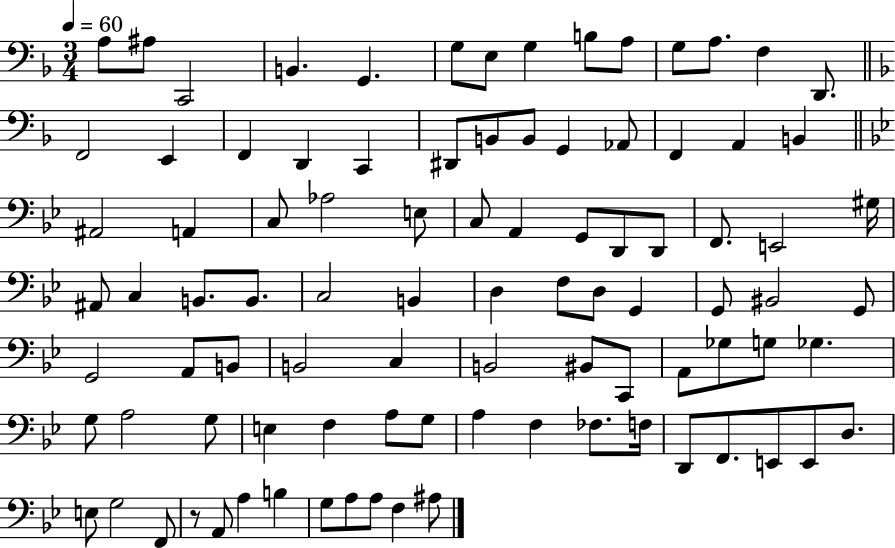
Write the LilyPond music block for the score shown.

{
  \clef bass
  \numericTimeSignature
  \time 3/4
  \key f \major
  \tempo 4 = 60
  a8 ais8 c,2 | b,4. g,4. | g8 e8 g4 b8 a8 | g8 a8. f4 d,8. | \break \bar "||" \break \key f \major f,2 e,4 | f,4 d,4 c,4 | dis,8 b,8 b,8 g,4 aes,8 | f,4 a,4 b,4 | \break \bar "||" \break \key g \minor ais,2 a,4 | c8 aes2 e8 | c8 a,4 g,8 d,8 d,8 | f,8. e,2 gis16 | \break ais,8 c4 b,8. b,8. | c2 b,4 | d4 f8 d8 g,4 | g,8 bis,2 g,8 | \break g,2 a,8 b,8 | b,2 c4 | b,2 bis,8 c,8 | a,8 ges8 g8 ges4. | \break g8 a2 g8 | e4 f4 a8 g8 | a4 f4 fes8. f16 | d,8 f,8. e,8 e,8 d8. | \break e8 g2 f,8 | r8 a,8 a4 b4 | g8 a8 a8 f4 ais8 | \bar "|."
}